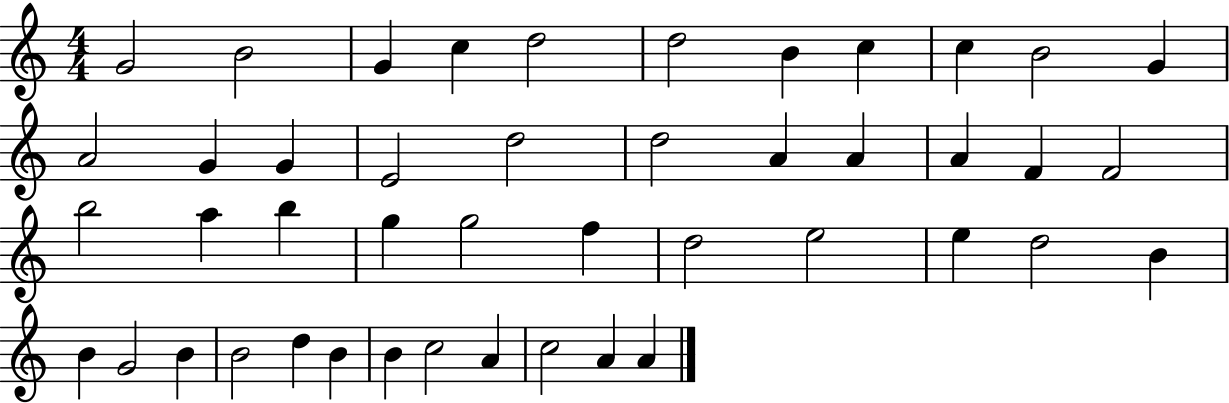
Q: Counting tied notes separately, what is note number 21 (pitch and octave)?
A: F4